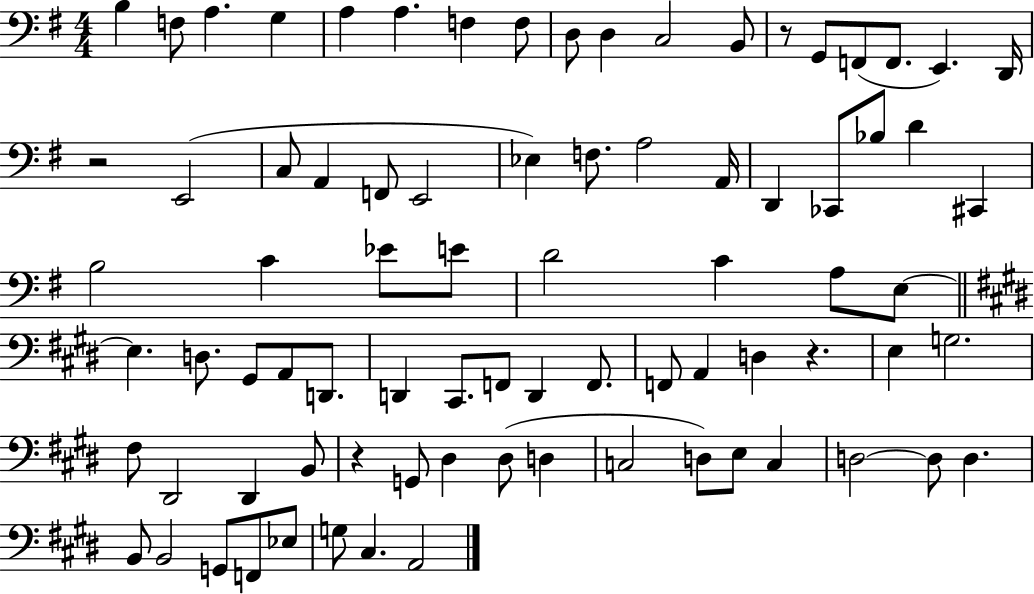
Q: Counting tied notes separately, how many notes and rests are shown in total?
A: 81